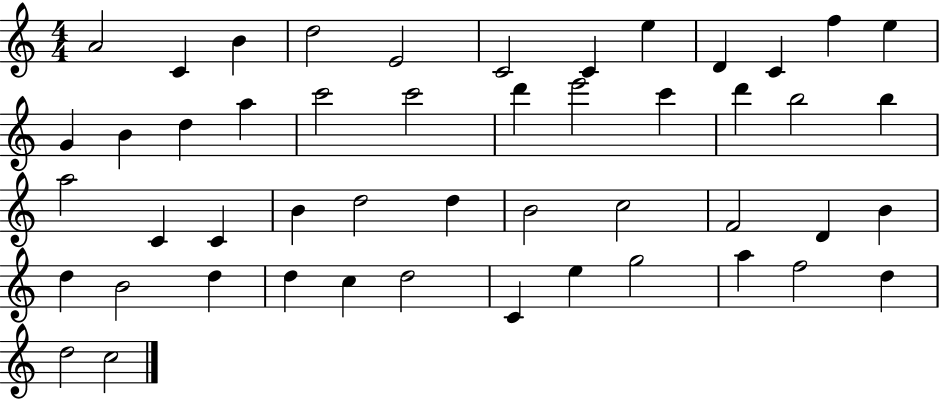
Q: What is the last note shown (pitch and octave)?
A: C5